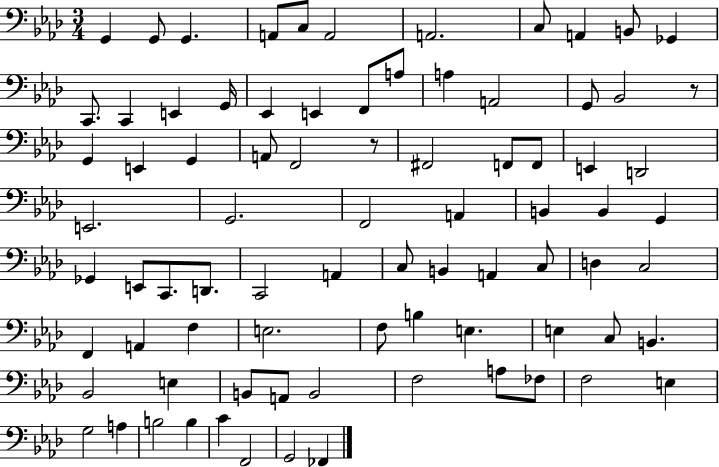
G2/q G2/e G2/q. A2/e C3/e A2/h A2/h. C3/e A2/q B2/e Gb2/q C2/e. C2/q E2/q G2/s Eb2/q E2/q F2/e A3/e A3/q A2/h G2/e Bb2/h R/e G2/q E2/q G2/q A2/e F2/h R/e F#2/h F2/e F2/e E2/q D2/h E2/h. G2/h. F2/h A2/q B2/q B2/q G2/q Gb2/q E2/e C2/e. D2/e. C2/h A2/q C3/e B2/q A2/q C3/e D3/q C3/h F2/q A2/q F3/q E3/h. F3/e B3/q E3/q. E3/q C3/e B2/q. Bb2/h E3/q B2/e A2/e B2/h F3/h A3/e Fb3/e F3/h E3/q G3/h A3/q B3/h B3/q C4/q F2/h G2/h Fb2/q